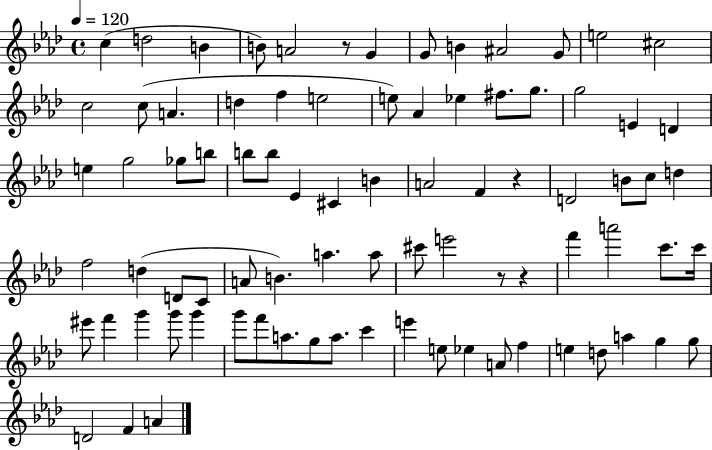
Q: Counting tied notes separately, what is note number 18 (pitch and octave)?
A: E5